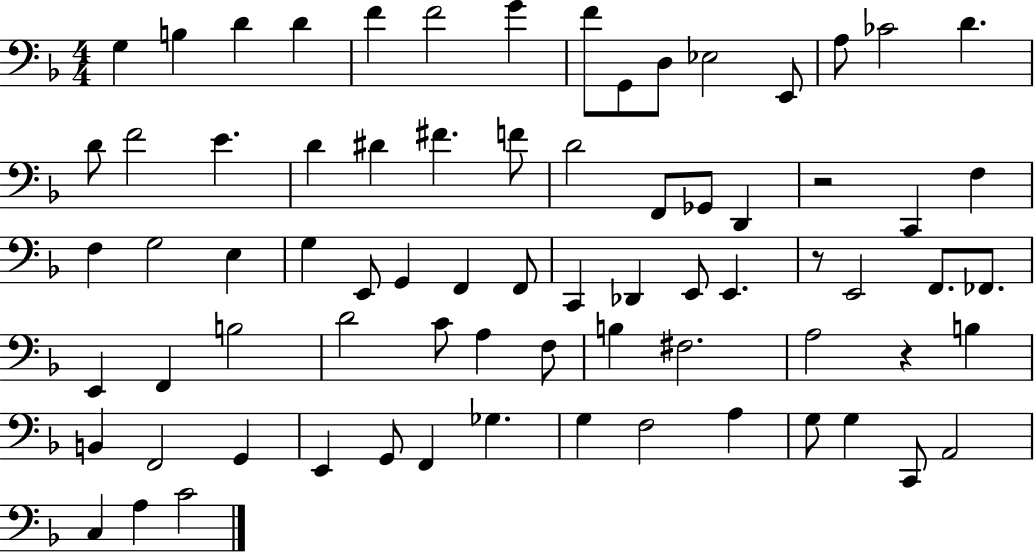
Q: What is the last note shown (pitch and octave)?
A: C4